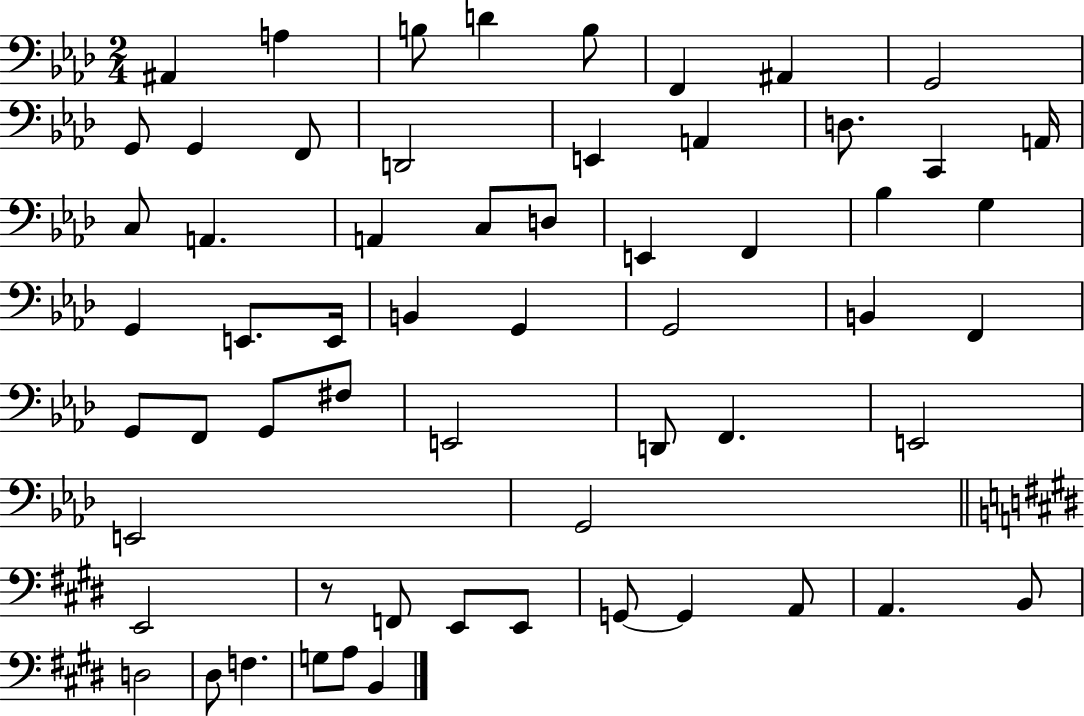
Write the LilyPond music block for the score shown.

{
  \clef bass
  \numericTimeSignature
  \time 2/4
  \key aes \major
  ais,4 a4 | b8 d'4 b8 | f,4 ais,4 | g,2 | \break g,8 g,4 f,8 | d,2 | e,4 a,4 | d8. c,4 a,16 | \break c8 a,4. | a,4 c8 d8 | e,4 f,4 | bes4 g4 | \break g,4 e,8. e,16 | b,4 g,4 | g,2 | b,4 f,4 | \break g,8 f,8 g,8 fis8 | e,2 | d,8 f,4. | e,2 | \break e,2 | g,2 | \bar "||" \break \key e \major e,2 | r8 f,8 e,8 e,8 | g,8~ g,4 a,8 | a,4. b,8 | \break d2 | dis8 f4. | g8 a8 b,4 | \bar "|."
}